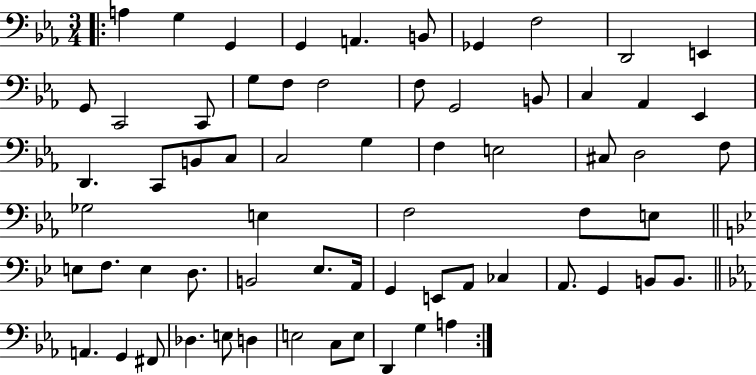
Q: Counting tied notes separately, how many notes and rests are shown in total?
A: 65